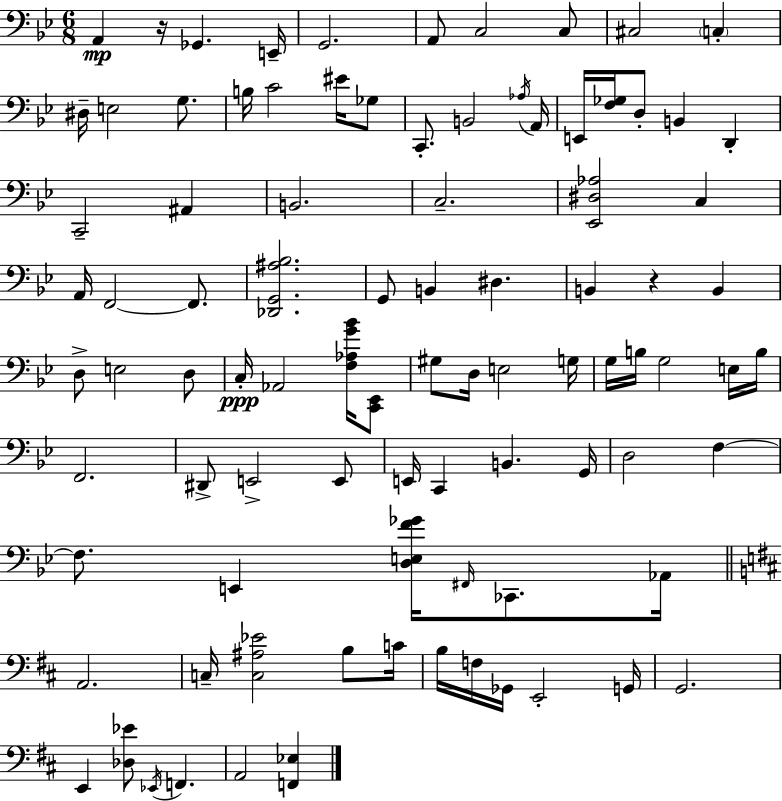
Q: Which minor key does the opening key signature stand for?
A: G minor